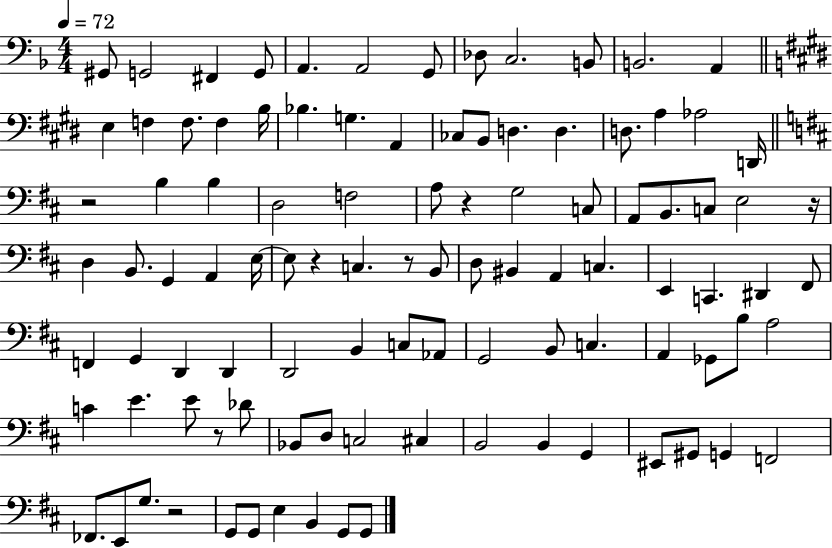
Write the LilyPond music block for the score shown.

{
  \clef bass
  \numericTimeSignature
  \time 4/4
  \key f \major
  \tempo 4 = 72
  gis,8 g,2 fis,4 g,8 | a,4. a,2 g,8 | des8 c2. b,8 | b,2. a,4 | \break \bar "||" \break \key e \major e4 f4 f8. f4 b16 | bes4. g4. a,4 | ces8 b,8 d4. d4. | d8. a4 aes2 d,16 | \break \bar "||" \break \key d \major r2 b4 b4 | d2 f2 | a8 r4 g2 c8 | a,8 b,8. c8 e2 r16 | \break d4 b,8. g,4 a,4 e16~ | e8 r4 c4. r8 b,8 | d8 bis,4 a,4 c4. | e,4 c,4. dis,4 fis,8 | \break f,4 g,4 d,4 d,4 | d,2 b,4 c8 aes,8 | g,2 b,8 c4. | a,4 ges,8 b8 a2 | \break c'4 e'4. e'8 r8 des'8 | bes,8 d8 c2 cis4 | b,2 b,4 g,4 | eis,8 gis,8 g,4 f,2 | \break fes,8. e,8 g8. r2 | g,8 g,8 e4 b,4 g,8 g,8 | \bar "|."
}